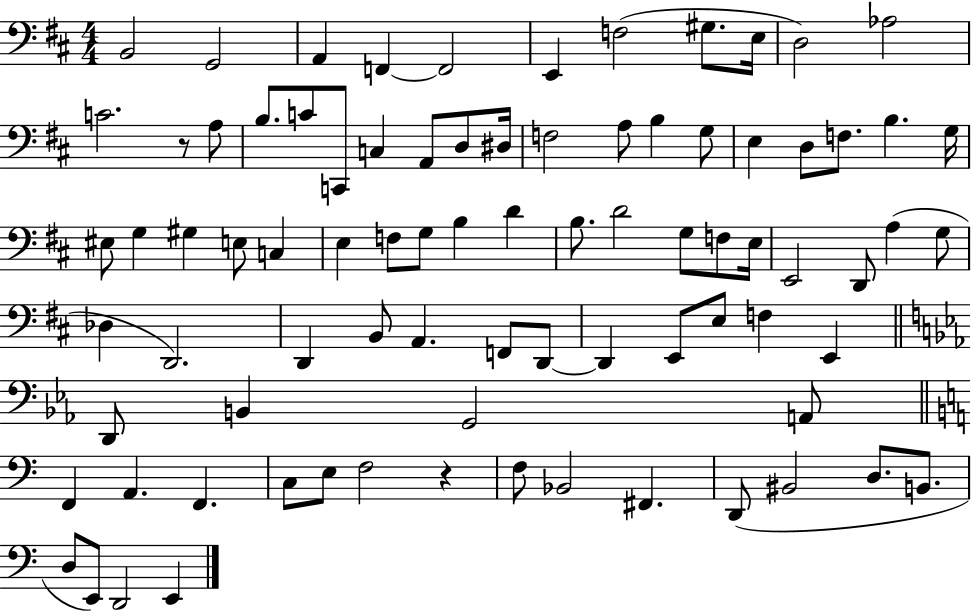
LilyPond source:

{
  \clef bass
  \numericTimeSignature
  \time 4/4
  \key d \major
  b,2 g,2 | a,4 f,4~ f,2 | e,4 f2( gis8. e16 | d2) aes2 | \break c'2. r8 a8 | b8. c'8 c,8 c4 a,8 d8 dis16 | f2 a8 b4 g8 | e4 d8 f8. b4. g16 | \break eis8 g4 gis4 e8 c4 | e4 f8 g8 b4 d'4 | b8. d'2 g8 f8 e16 | e,2 d,8 a4( g8 | \break des4 d,2.) | d,4 b,8 a,4. f,8 d,8~ | d,4 e,8 e8 f4 e,4 | \bar "||" \break \key ees \major d,8 b,4 g,2 a,8 | \bar "||" \break \key c \major f,4 a,4. f,4. | c8 e8 f2 r4 | f8 bes,2 fis,4. | d,8( bis,2 d8. b,8. | \break d8 e,8) d,2 e,4 | \bar "|."
}